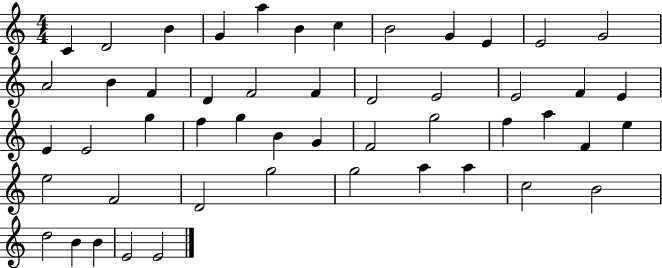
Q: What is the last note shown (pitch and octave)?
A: E4